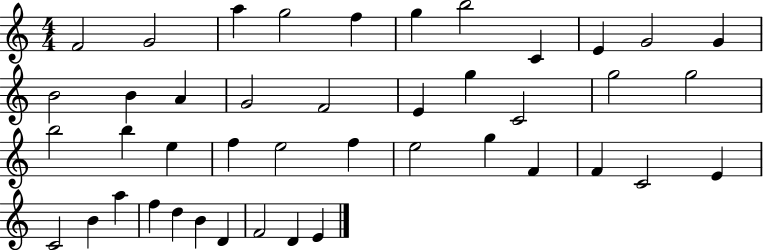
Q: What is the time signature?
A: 4/4